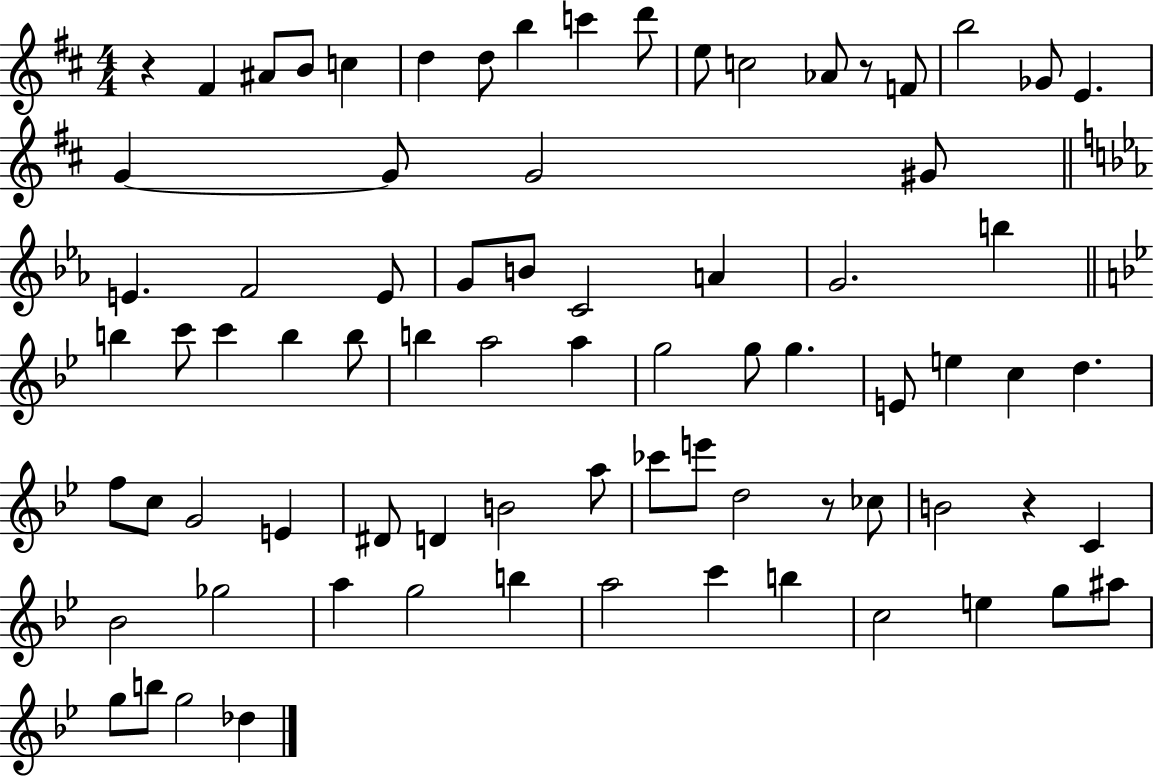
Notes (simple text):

R/q F#4/q A#4/e B4/e C5/q D5/q D5/e B5/q C6/q D6/e E5/e C5/h Ab4/e R/e F4/e B5/h Gb4/e E4/q. G4/q G4/e G4/h G#4/e E4/q. F4/h E4/e G4/e B4/e C4/h A4/q G4/h. B5/q B5/q C6/e C6/q B5/q B5/e B5/q A5/h A5/q G5/h G5/e G5/q. E4/e E5/q C5/q D5/q. F5/e C5/e G4/h E4/q D#4/e D4/q B4/h A5/e Cb6/e E6/e D5/h R/e Cb5/e B4/h R/q C4/q Bb4/h Gb5/h A5/q G5/h B5/q A5/h C6/q B5/q C5/h E5/q G5/e A#5/e G5/e B5/e G5/h Db5/q